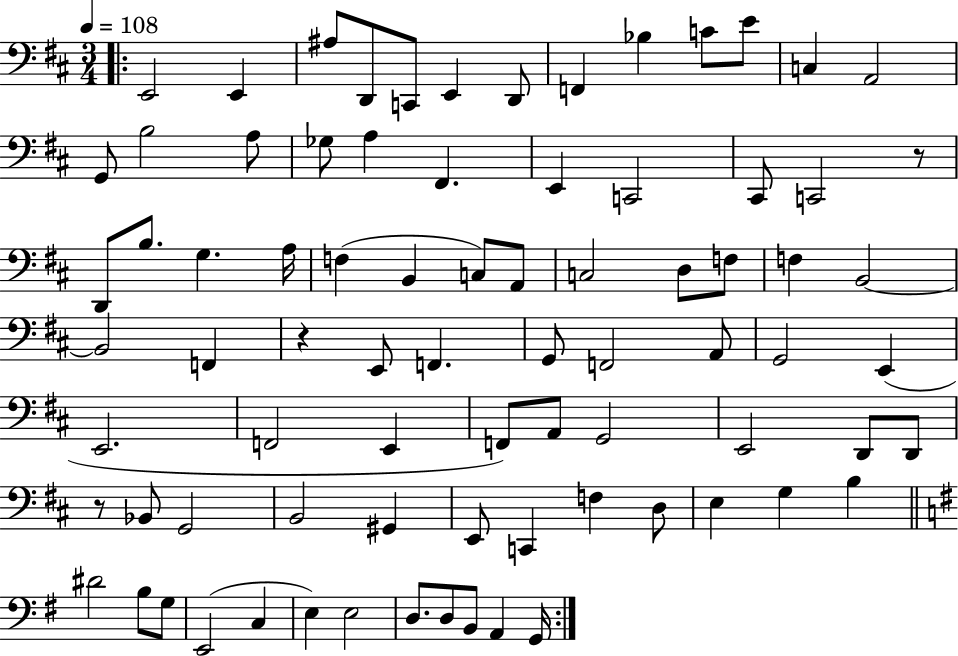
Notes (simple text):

E2/h E2/q A#3/e D2/e C2/e E2/q D2/e F2/q Bb3/q C4/e E4/e C3/q A2/h G2/e B3/h A3/e Gb3/e A3/q F#2/q. E2/q C2/h C#2/e C2/h R/e D2/e B3/e. G3/q. A3/s F3/q B2/q C3/e A2/e C3/h D3/e F3/e F3/q B2/h B2/h F2/q R/q E2/e F2/q. G2/e F2/h A2/e G2/h E2/q E2/h. F2/h E2/q F2/e A2/e G2/h E2/h D2/e D2/e R/e Bb2/e G2/h B2/h G#2/q E2/e C2/q F3/q D3/e E3/q G3/q B3/q D#4/h B3/e G3/e E2/h C3/q E3/q E3/h D3/e. D3/e B2/e A2/q G2/s